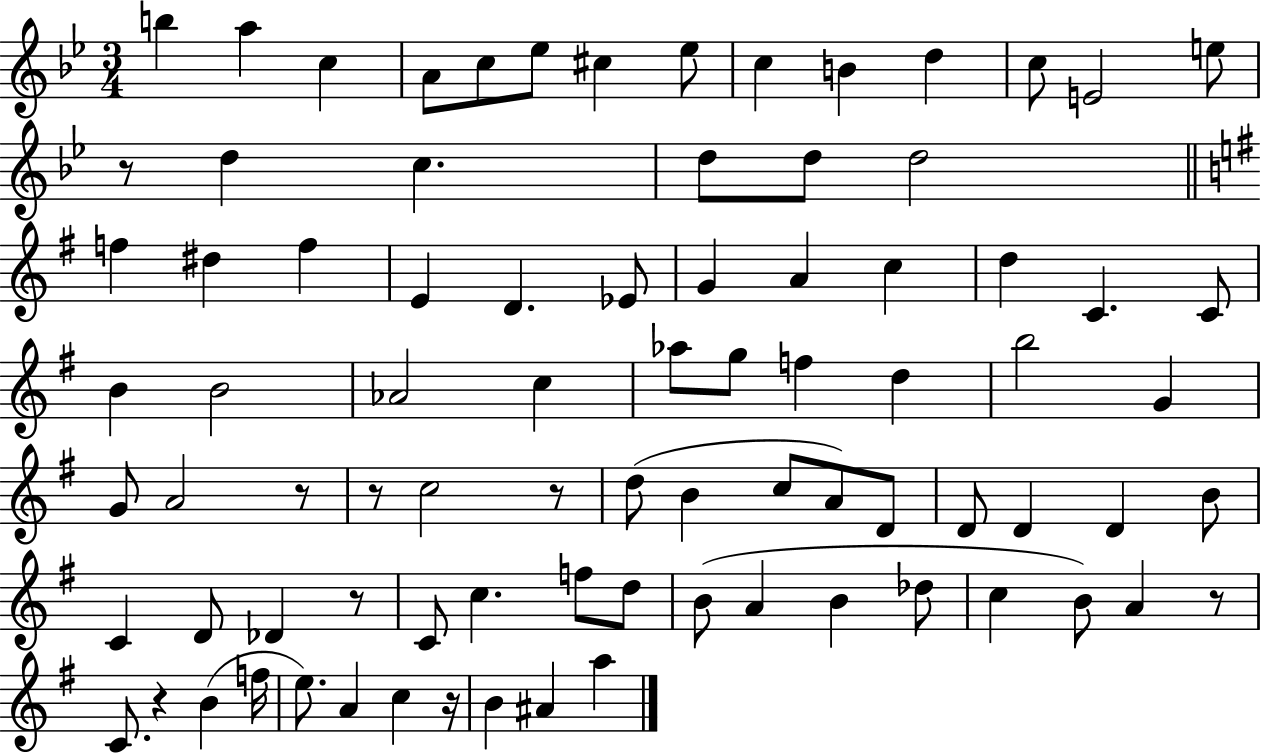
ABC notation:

X:1
T:
M:3/4
L:1/8
K:Bb
=b2 a2 c2 | A c e ^c2 e | c2 =B2 d2 | c =E4 =e |
z d2 c3 | d d d4 ||
K:Em
=f2 ^d2 =f2 | E2 D3 _E | G2 A2 c2 | d2 C3 C |
B2 B4 | _A4 c2 | _a g =f2 d2 | b4 G2 |
G A4 z | z c4 z | (d B2 c A) D | D D2 D2 B |
C2 D _D2 z | C c3 =f d | (B A2 B2 _d | c2 B) A2 z |
C3/2 z2 (B2 =f/2 | e3/2) A2 c2 z/2 | B2 ^A2 =a2 |]